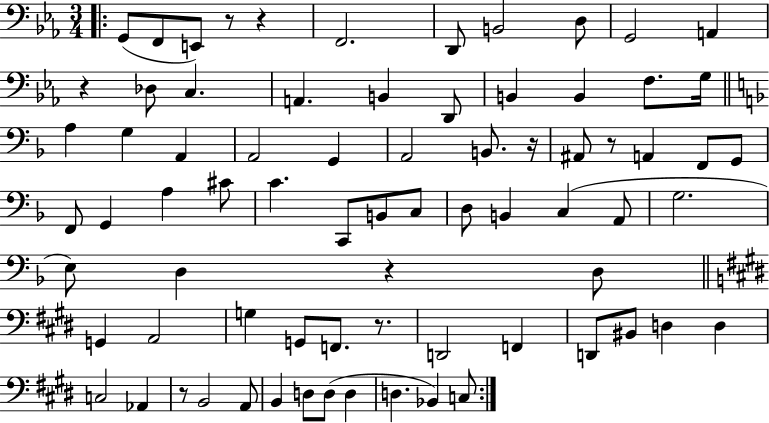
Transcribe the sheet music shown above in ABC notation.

X:1
T:
M:3/4
L:1/8
K:Eb clef=bass
|: (G,, F,, =E,,) z z2 | F,,6 | D,, =B,,4 D, | G,,4 =A,,2 |
z2 _D, C,3 | =A,,3 =B,,2 D,, | =B,,2 =B,,2 F,3/2 G,/2 ||
K:F clef=bass
A,2 G,2 A,,2 | A,,4 G,,2 | A,,4 =B,,3/2 z/2 | ^A,, z =A,,2 F,, G,, |
F,, G,,2 A,2 ^C | C3 C,, =B,, C, | D, =B,,2 (C,2 A,, | G,6 |
E,) D,2 z2 D, ||
K:E clef=bass
=G,,2 A,,4 | =G,2 =G,, =F,,3/2 z3/2 | =D,,4 =F,,2 | =D,, ^B,, =D,2 =D,2 |
=C,4 _A,,2 | z B,,4 A,, | B,,2 =D, (=D, =D,2 | =D,3 _B,,2) =C, :|